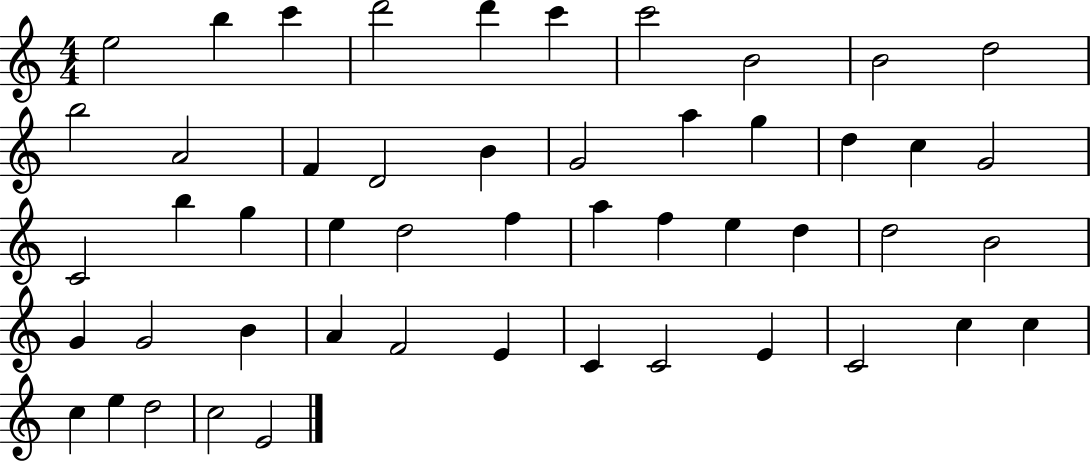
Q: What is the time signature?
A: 4/4